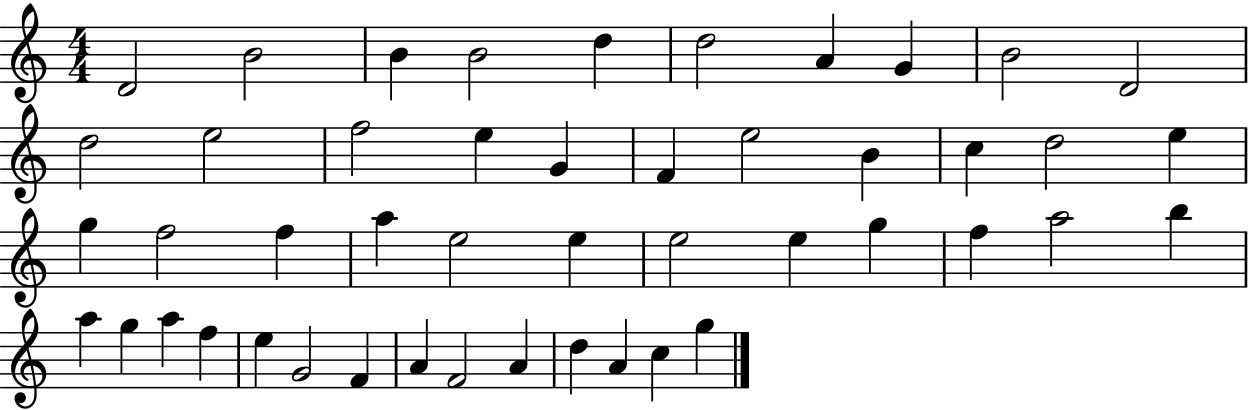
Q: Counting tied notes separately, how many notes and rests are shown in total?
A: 47